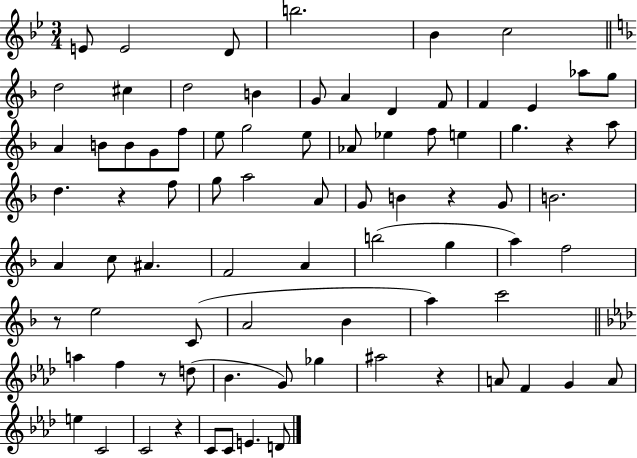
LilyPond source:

{
  \clef treble
  \numericTimeSignature
  \time 3/4
  \key bes \major
  e'8 e'2 d'8 | b''2. | bes'4 c''2 | \bar "||" \break \key d \minor d''2 cis''4 | d''2 b'4 | g'8 a'4 d'4 f'8 | f'4 e'4 aes''8 g''8 | \break a'4 b'8 b'8 g'8 f''8 | e''8 g''2 e''8 | aes'8 ees''4 f''8 e''4 | g''4. r4 a''8 | \break d''4. r4 f''8 | g''8 a''2 a'8 | g'8 b'4 r4 g'8 | b'2. | \break a'4 c''8 ais'4. | f'2 a'4 | b''2( g''4 | a''4) f''2 | \break r8 e''2 c'8( | a'2 bes'4 | a''4) c'''2 | \bar "||" \break \key aes \major a''4 f''4 r8 d''8( | bes'4. g'8) ges''4 | ais''2 r4 | a'8 f'4 g'4 a'8 | \break e''4 c'2 | c'2 r4 | c'8 c'8 e'4. d'8 | \bar "|."
}